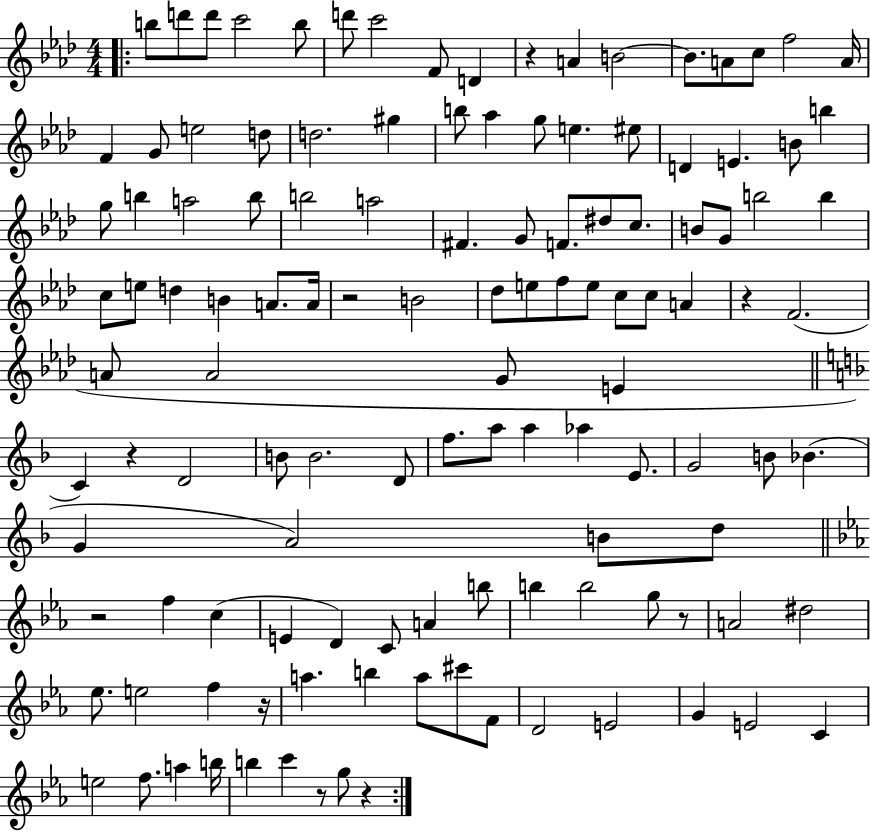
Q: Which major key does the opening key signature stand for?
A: Ab major